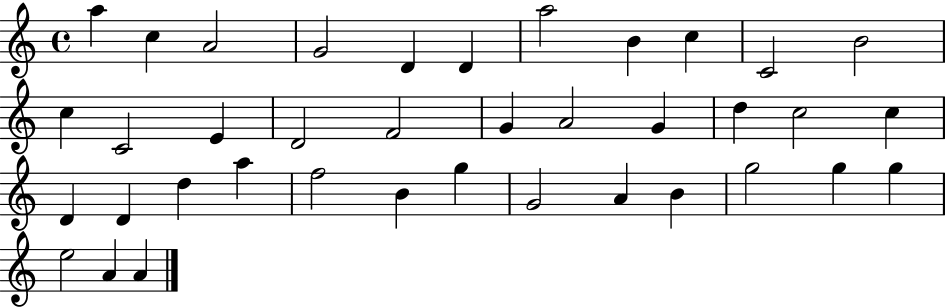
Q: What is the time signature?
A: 4/4